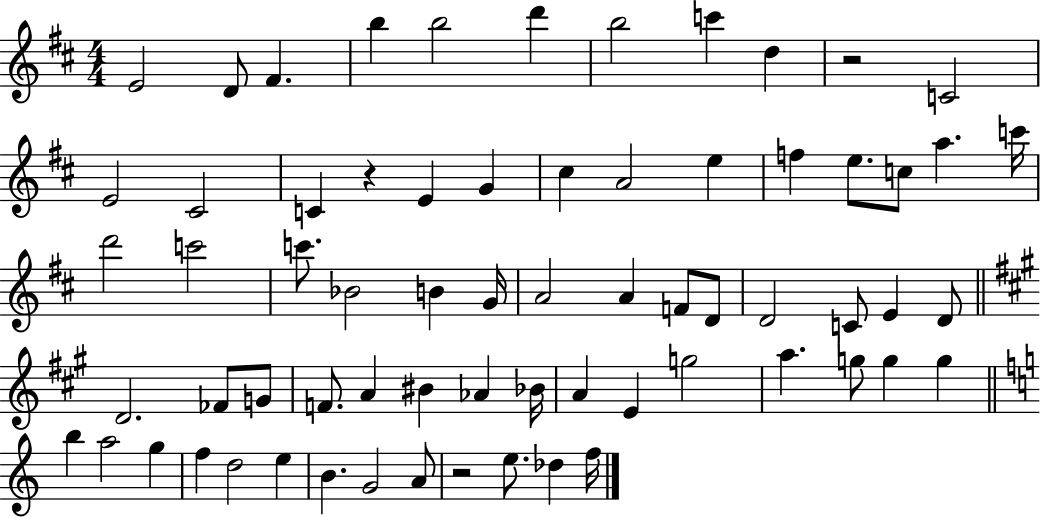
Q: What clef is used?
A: treble